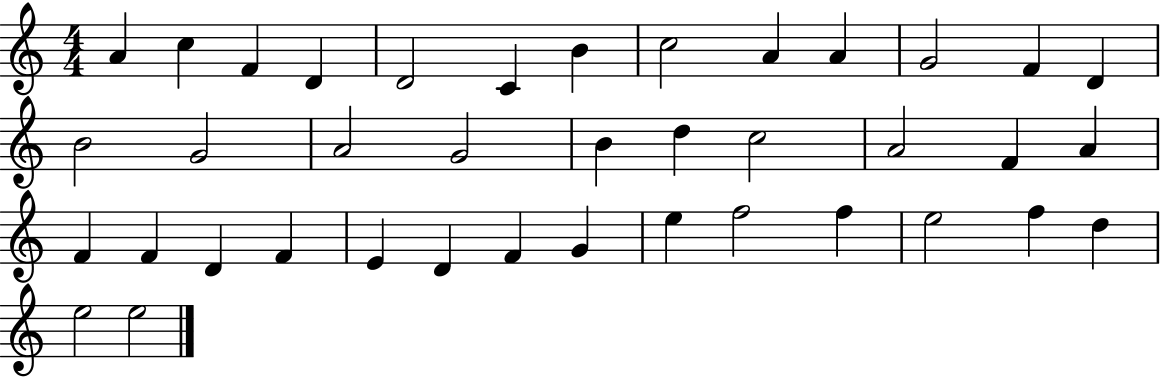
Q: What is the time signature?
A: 4/4